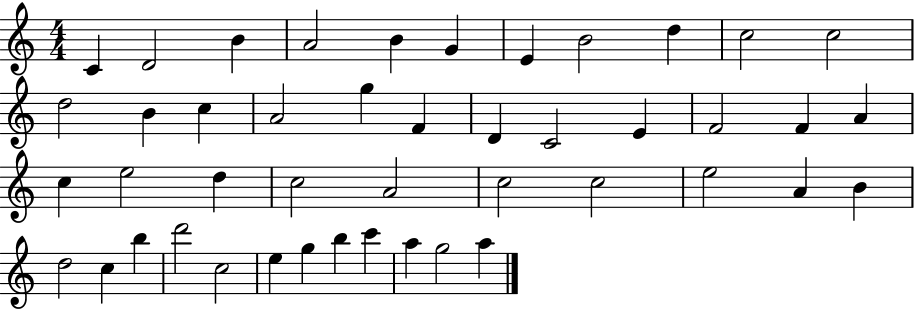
X:1
T:
M:4/4
L:1/8
K:C
C2 D4 B2 | A4 B2 G2 | E2 B4 d2 | c4 c4 |
d4 B2 c2 | A4 g2 F2 | D2 C4 E2 | F4 F2 A2 |
c2 e4 d2 | c4 A4 | c4 c4 | e4 A2 B2 |
d4 c2 b2 | d'4 c4 | e2 g2 b2 c'2 | a2 g4 a2 |]